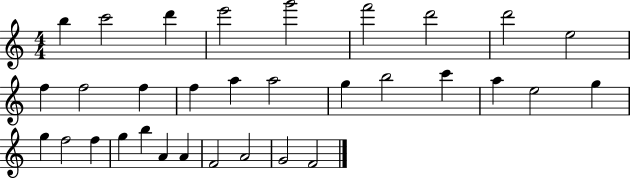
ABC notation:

X:1
T:
M:4/4
L:1/8
K:C
b2 c'4 d'2 | e'4 g'4 | f'4 d'4 | d'4 e4 |
f2 f4 f2 | f2 a2 a4 | g2 b4 c'2 | a2 e4 g2 |
g2 f4 f2 | g2 b2 A2 A2 | F4 A4 | G4 F4 |]